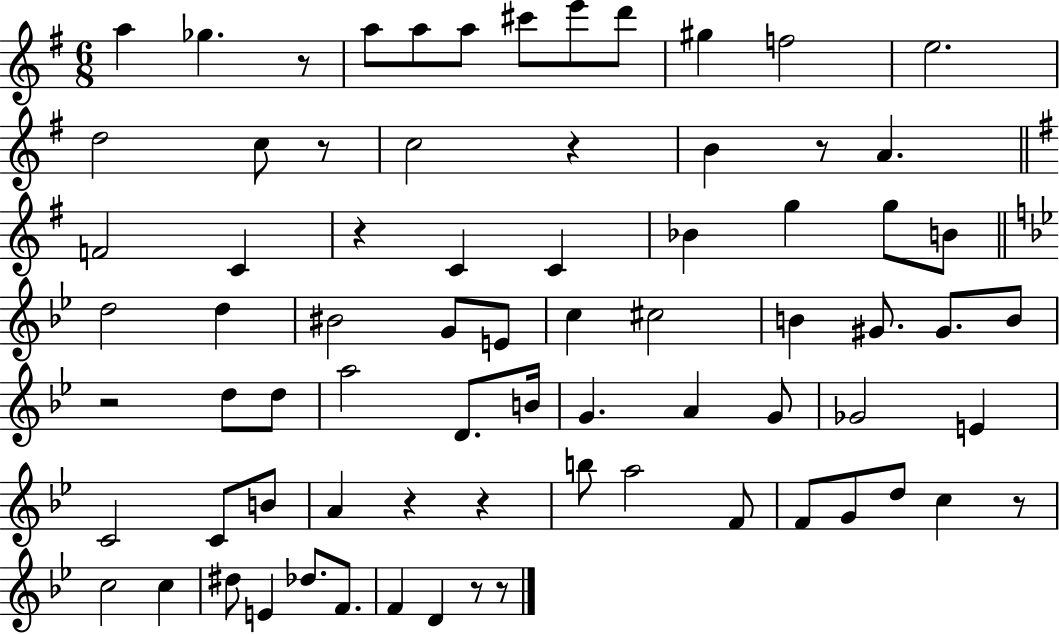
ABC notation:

X:1
T:
M:6/8
L:1/8
K:G
a2 _g3 z | a a a ^c' e' d' | ^g2 =f4 | e6 |
d4 c z | c4 z2 | B2 z A3 ||
K:G
=F4 C2 | z2 C2 C2 | _B2 g2 g =B ||
K:Gm
d4 d2 | ^B4 G =E | c2 ^c4 | =B2 ^G3/2 ^G3/2 =B |
z4 d d | a4 D3/2 =B/2 | G3 A2 G | _G4 =E2 |
C4 C =B | A2 z2 z2 | =b a4 F | F G d c2 z |
c4 c2 | ^d =E2 _d3/2 F3/2 | F2 D2 z z |]